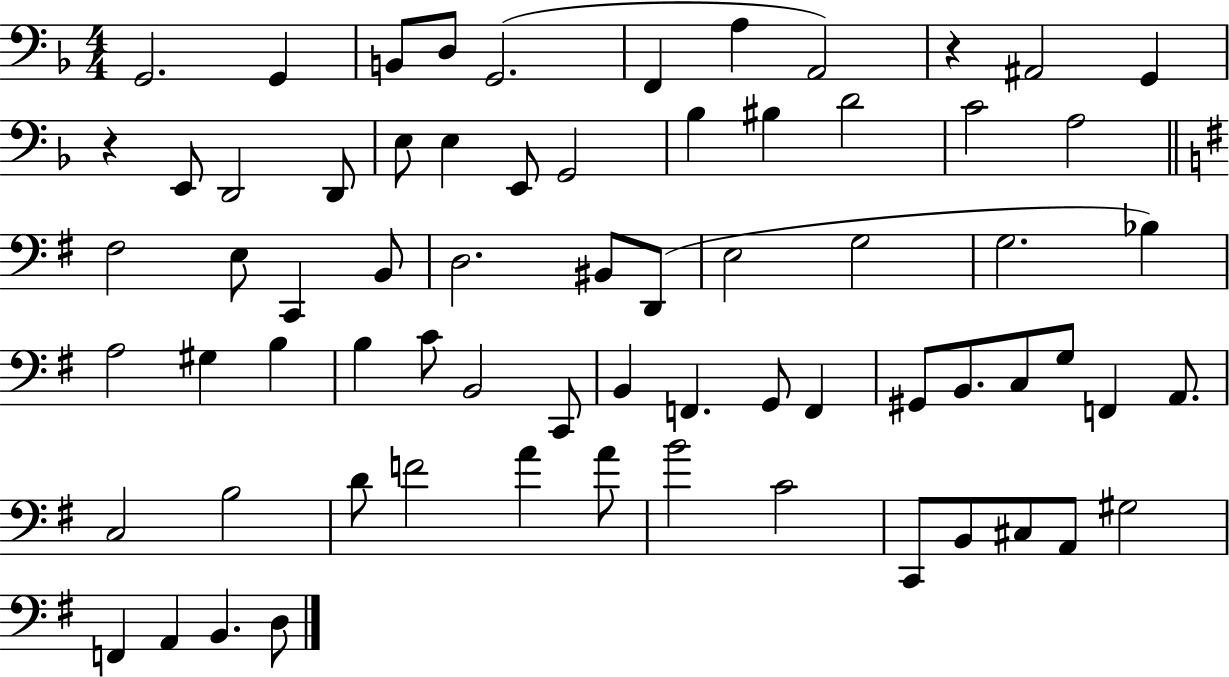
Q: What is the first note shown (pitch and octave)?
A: G2